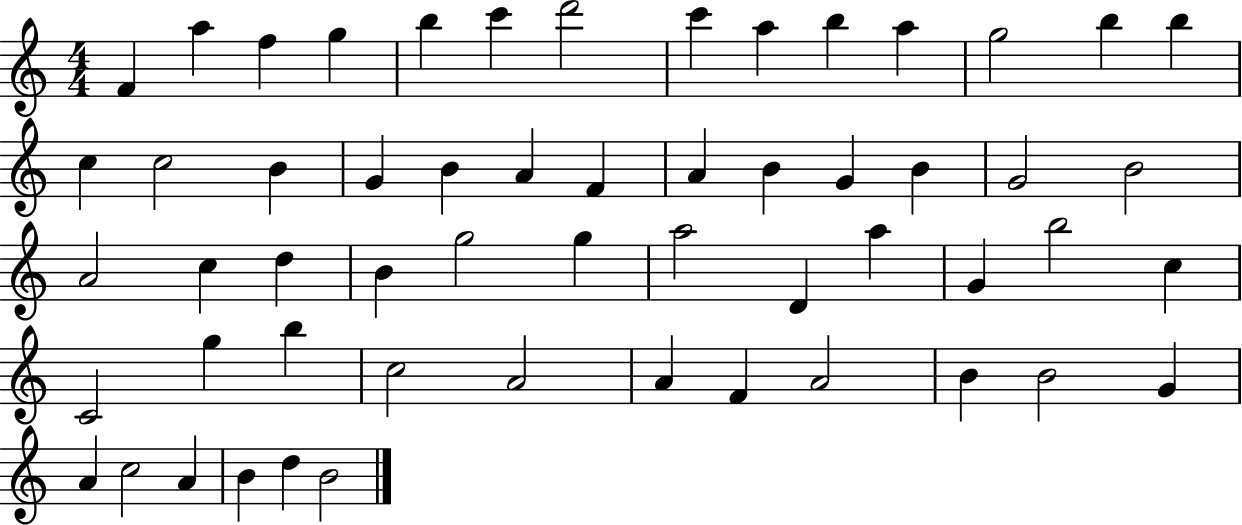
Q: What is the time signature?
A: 4/4